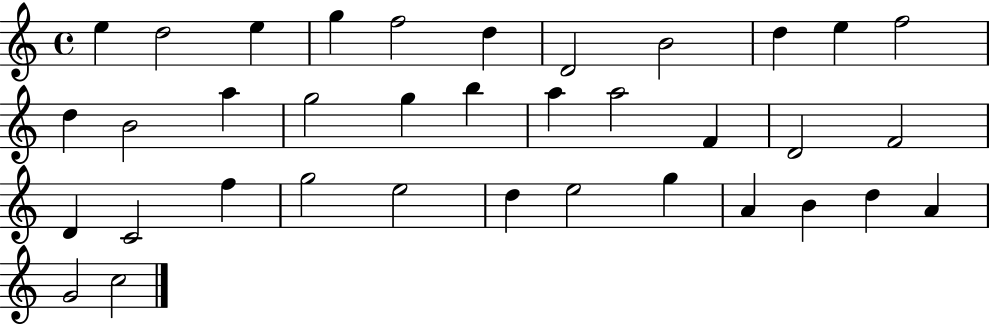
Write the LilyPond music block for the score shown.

{
  \clef treble
  \time 4/4
  \defaultTimeSignature
  \key c \major
  e''4 d''2 e''4 | g''4 f''2 d''4 | d'2 b'2 | d''4 e''4 f''2 | \break d''4 b'2 a''4 | g''2 g''4 b''4 | a''4 a''2 f'4 | d'2 f'2 | \break d'4 c'2 f''4 | g''2 e''2 | d''4 e''2 g''4 | a'4 b'4 d''4 a'4 | \break g'2 c''2 | \bar "|."
}